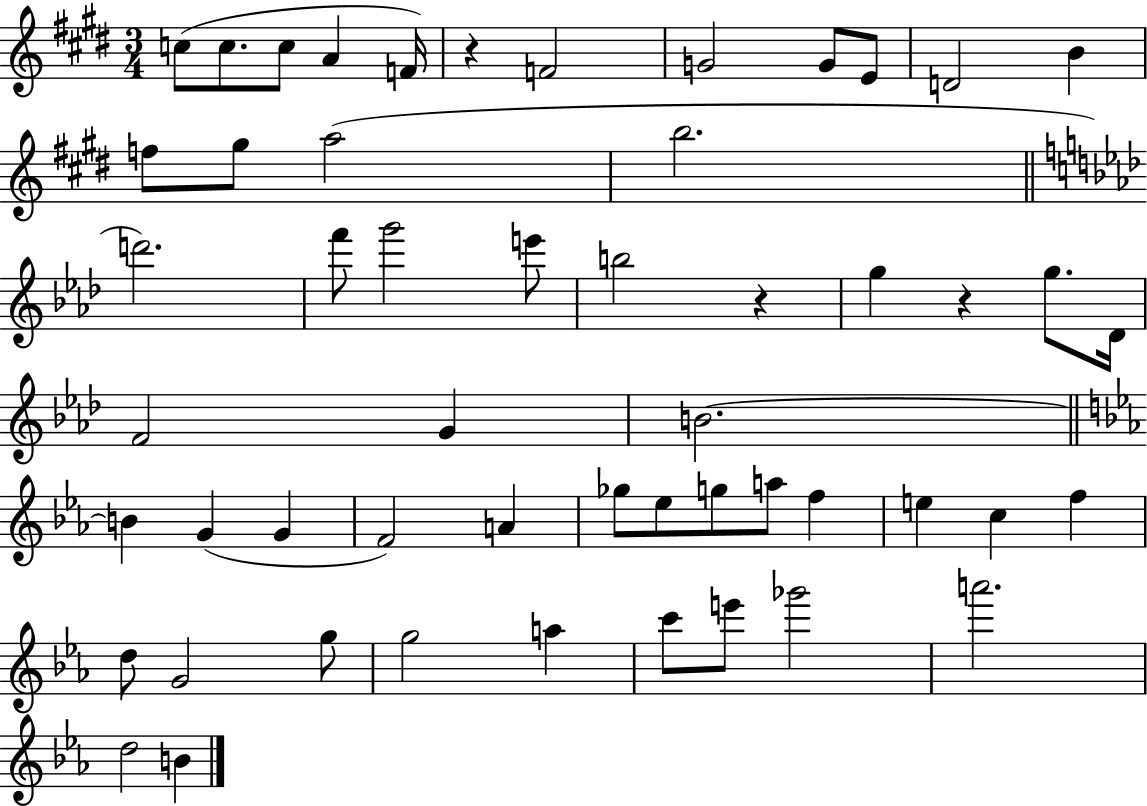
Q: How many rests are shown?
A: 3